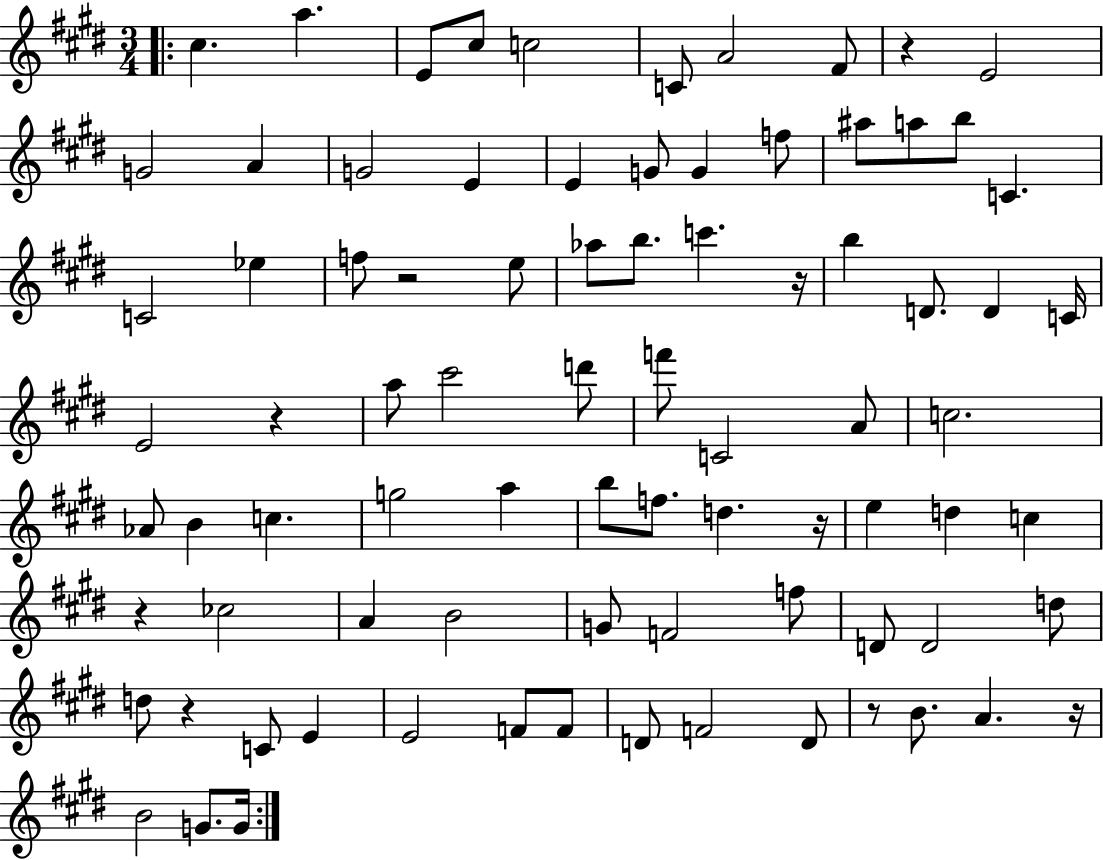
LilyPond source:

{
  \clef treble
  \numericTimeSignature
  \time 3/4
  \key e \major
  \repeat volta 2 { \bar ".|:" cis''4. a''4. | e'8 cis''8 c''2 | c'8 a'2 fis'8 | r4 e'2 | \break g'2 a'4 | g'2 e'4 | e'4 g'8 g'4 f''8 | ais''8 a''8 b''8 c'4. | \break c'2 ees''4 | f''8 r2 e''8 | aes''8 b''8. c'''4. r16 | b''4 d'8. d'4 c'16 | \break e'2 r4 | a''8 cis'''2 d'''8 | f'''8 c'2 a'8 | c''2. | \break aes'8 b'4 c''4. | g''2 a''4 | b''8 f''8. d''4. r16 | e''4 d''4 c''4 | \break r4 ces''2 | a'4 b'2 | g'8 f'2 f''8 | d'8 d'2 d''8 | \break d''8 r4 c'8 e'4 | e'2 f'8 f'8 | d'8 f'2 d'8 | r8 b'8. a'4. r16 | \break b'2 g'8. g'16 | }
}